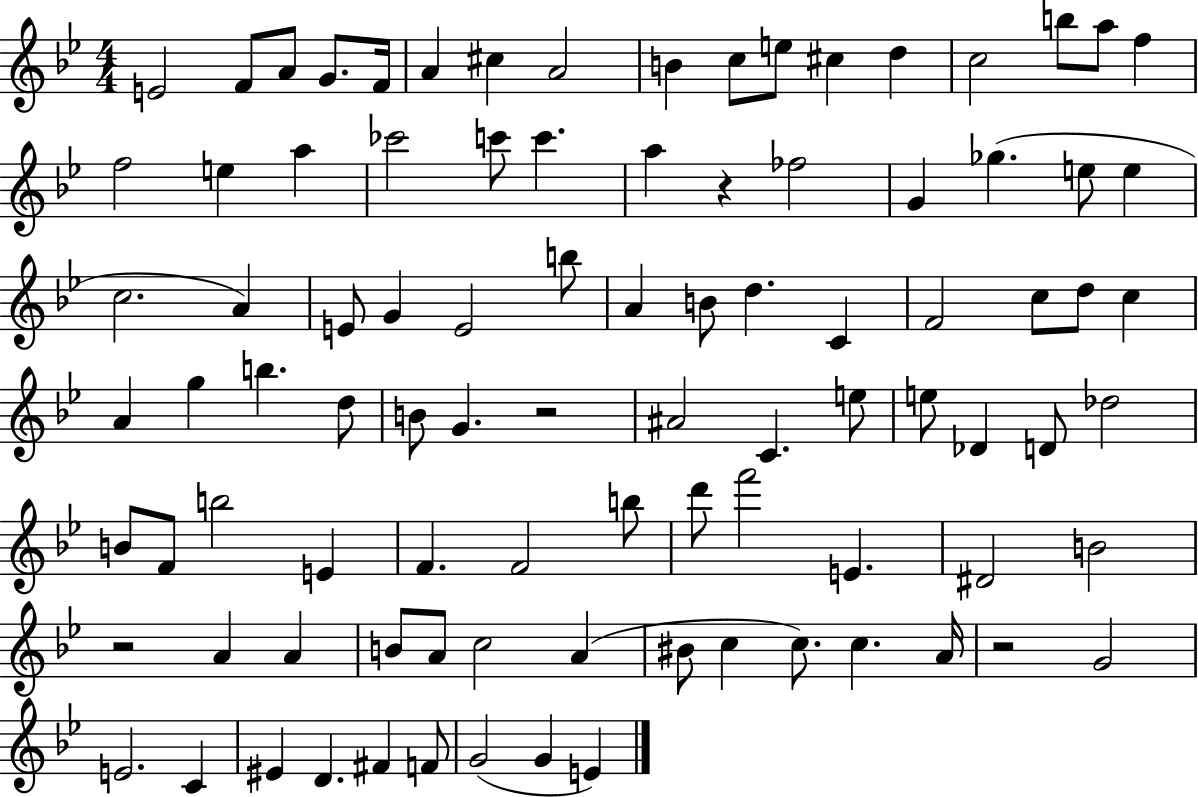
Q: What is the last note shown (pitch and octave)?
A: E4